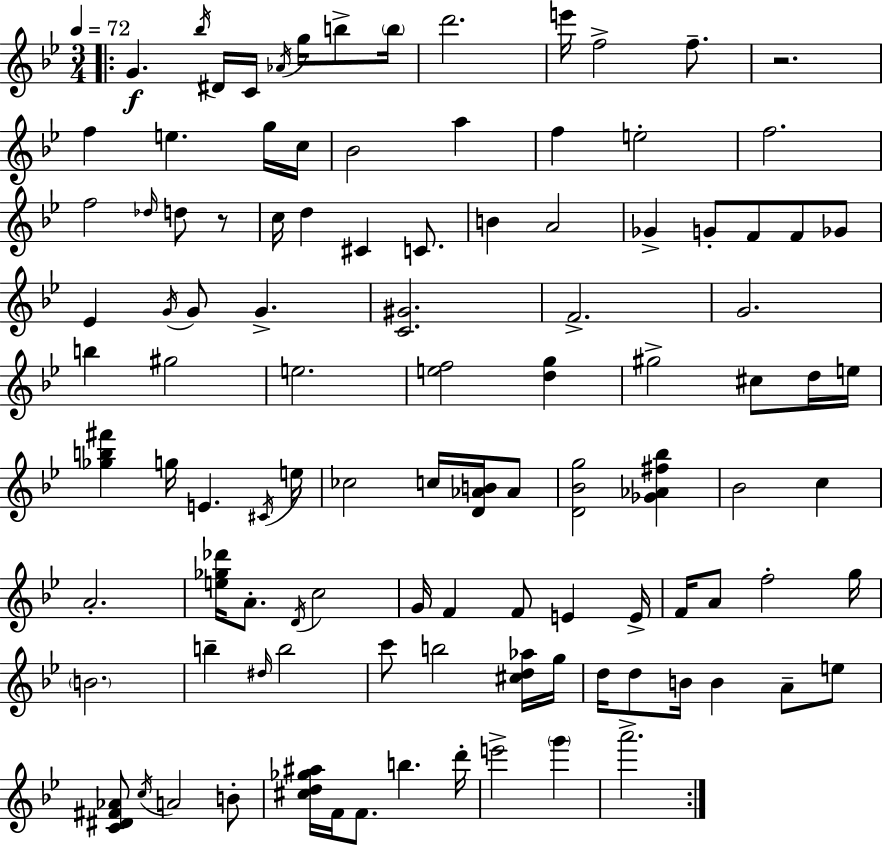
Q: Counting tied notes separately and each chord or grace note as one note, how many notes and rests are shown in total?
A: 106